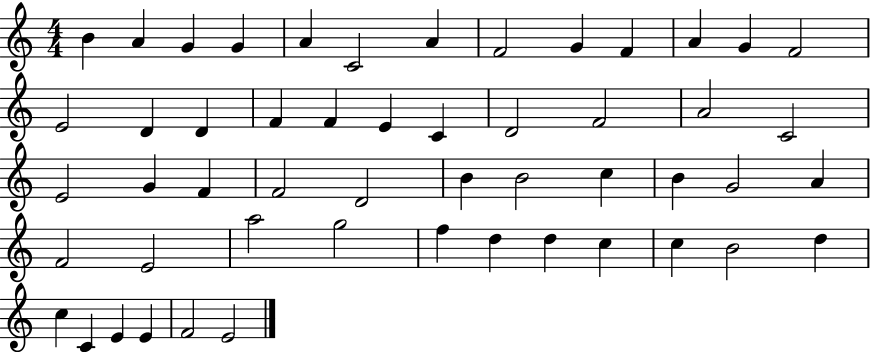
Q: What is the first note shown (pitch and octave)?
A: B4